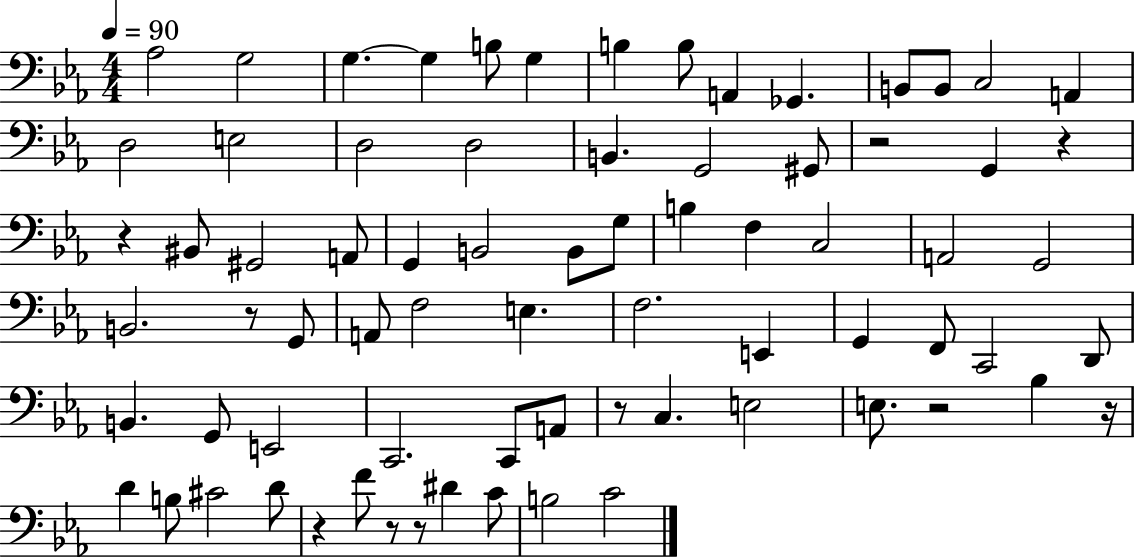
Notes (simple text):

Ab3/h G3/h G3/q. G3/q B3/e G3/q B3/q B3/e A2/q Gb2/q. B2/e B2/e C3/h A2/q D3/h E3/h D3/h D3/h B2/q. G2/h G#2/e R/h G2/q R/q R/q B#2/e G#2/h A2/e G2/q B2/h B2/e G3/e B3/q F3/q C3/h A2/h G2/h B2/h. R/e G2/e A2/e F3/h E3/q. F3/h. E2/q G2/q F2/e C2/h D2/e B2/q. G2/e E2/h C2/h. C2/e A2/e R/e C3/q. E3/h E3/e. R/h Bb3/q R/s D4/q B3/e C#4/h D4/e R/q F4/e R/e R/e D#4/q C4/e B3/h C4/h